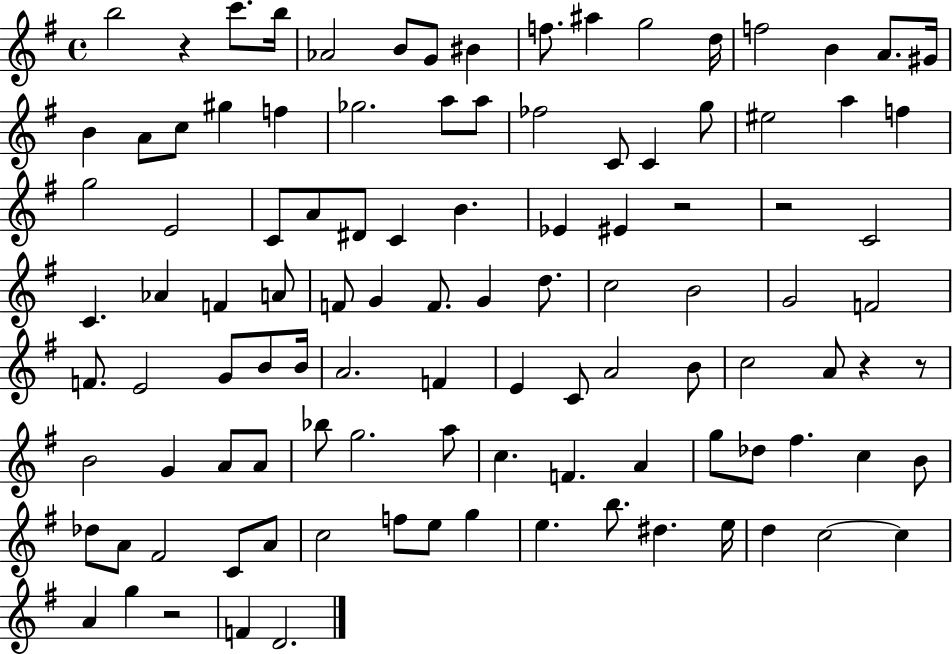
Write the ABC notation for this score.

X:1
T:
M:C
L:1/8
K:G
b4 z2 c'3/2 b/2 | _A4 B G ^B2 | =f3/2 ^a2 g4 d/2 | =f4 B2 A3/2 ^G/2 |
B2 A c ^g2 =f2 | _g6 a a | _f4 C C2 g | ^e4 a2 =f2 |
g4 E4 | C A ^D C2 B3 | _E2 ^E2 z4 | z4 C4 |
C3 _A2 =F2 =A | =F G2 =F3/2 G2 d3/2 | c4 B4 | G4 =F4 |
=F3/2 E4 G B B/2 | A6 =F2 | E2 C A4 B | c4 A z2 z |
B4 G2 A A | _b g6 a | c3 =F3 A2 | g _d f3 c2 B |
_d A F4 C A | c4 =f e g2 | e3 b3/2 ^d3 e/2 | d2 c4- c2 |
A2 g2 z4 | =F2 D6 |]